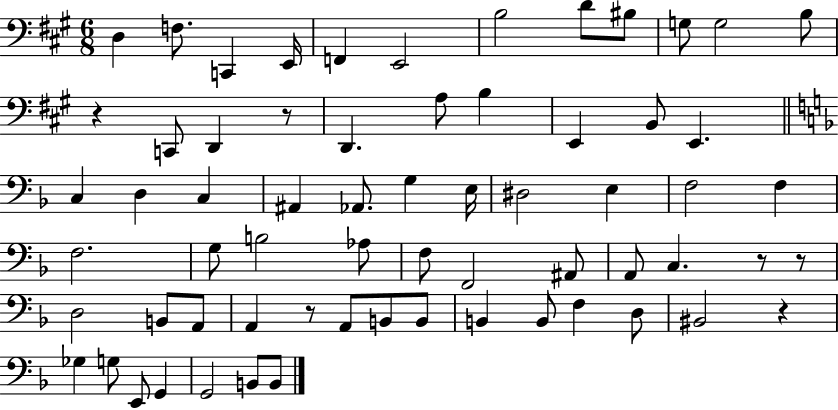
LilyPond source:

{
  \clef bass
  \numericTimeSignature
  \time 6/8
  \key a \major
  d4 f8. c,4 e,16 | f,4 e,2 | b2 d'8 bis8 | g8 g2 b8 | \break r4 c,8 d,4 r8 | d,4. a8 b4 | e,4 b,8 e,4. | \bar "||" \break \key d \minor c4 d4 c4 | ais,4 aes,8. g4 e16 | dis2 e4 | f2 f4 | \break f2. | g8 b2 aes8 | f8 f,2 ais,8 | a,8 c4. r8 r8 | \break d2 b,8 a,8 | a,4 r8 a,8 b,8 b,8 | b,4 b,8 f4 d8 | bis,2 r4 | \break ges4 g8 e,8 g,4 | g,2 b,8 b,8 | \bar "|."
}